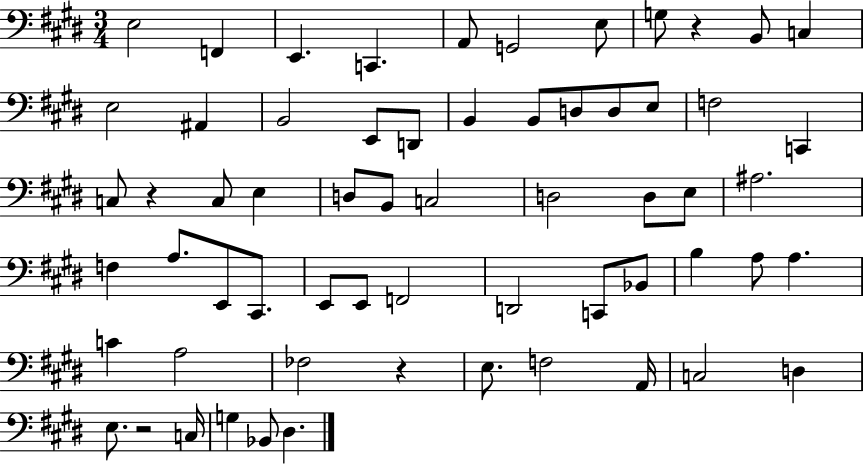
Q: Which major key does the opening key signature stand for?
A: E major